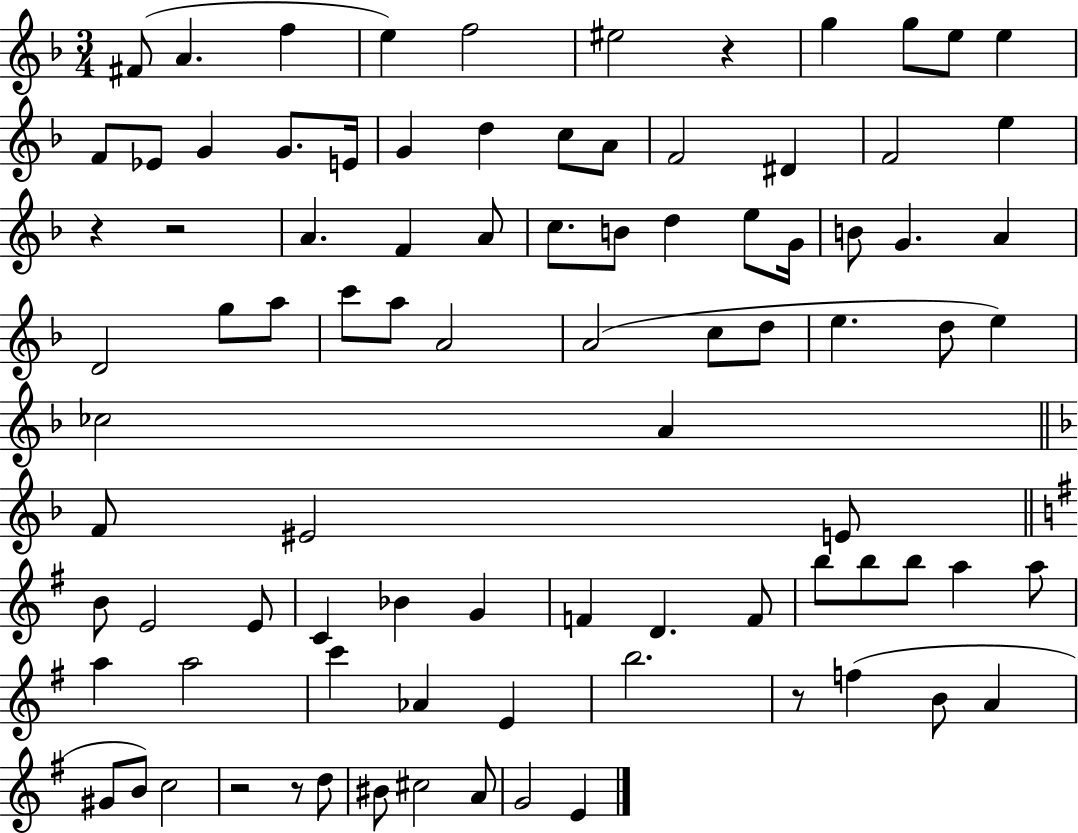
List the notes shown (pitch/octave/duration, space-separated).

F#4/e A4/q. F5/q E5/q F5/h E#5/h R/q G5/q G5/e E5/e E5/q F4/e Eb4/e G4/q G4/e. E4/s G4/q D5/q C5/e A4/e F4/h D#4/q F4/h E5/q R/q R/h A4/q. F4/q A4/e C5/e. B4/e D5/q E5/e G4/s B4/e G4/q. A4/q D4/h G5/e A5/e C6/e A5/e A4/h A4/h C5/e D5/e E5/q. D5/e E5/q Cb5/h A4/q F4/e E#4/h E4/e B4/e E4/h E4/e C4/q Bb4/q G4/q F4/q D4/q. F4/e B5/e B5/e B5/e A5/q A5/e A5/q A5/h C6/q Ab4/q E4/q B5/h. R/e F5/q B4/e A4/q G#4/e B4/e C5/h R/h R/e D5/e B#4/e C#5/h A4/e G4/h E4/q